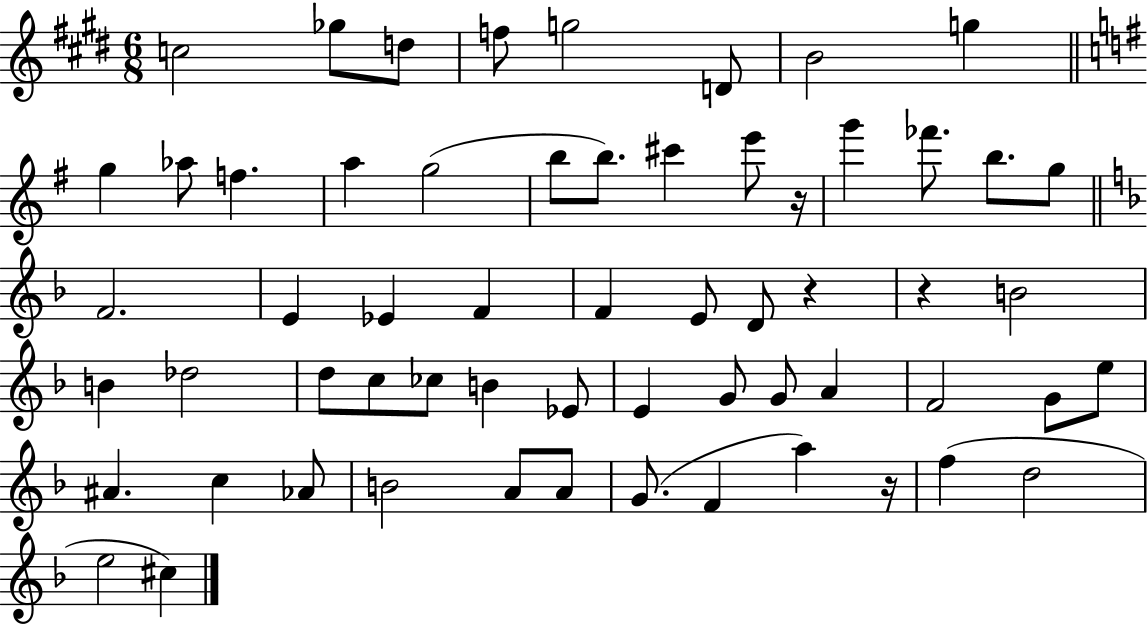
{
  \clef treble
  \numericTimeSignature
  \time 6/8
  \key e \major
  c''2 ges''8 d''8 | f''8 g''2 d'8 | b'2 g''4 | \bar "||" \break \key g \major g''4 aes''8 f''4. | a''4 g''2( | b''8 b''8.) cis'''4 e'''8 r16 | g'''4 fes'''8. b''8. g''8 | \break \bar "||" \break \key d \minor f'2. | e'4 ees'4 f'4 | f'4 e'8 d'8 r4 | r4 b'2 | \break b'4 des''2 | d''8 c''8 ces''8 b'4 ees'8 | e'4 g'8 g'8 a'4 | f'2 g'8 e''8 | \break ais'4. c''4 aes'8 | b'2 a'8 a'8 | g'8.( f'4 a''4) r16 | f''4( d''2 | \break e''2 cis''4) | \bar "|."
}